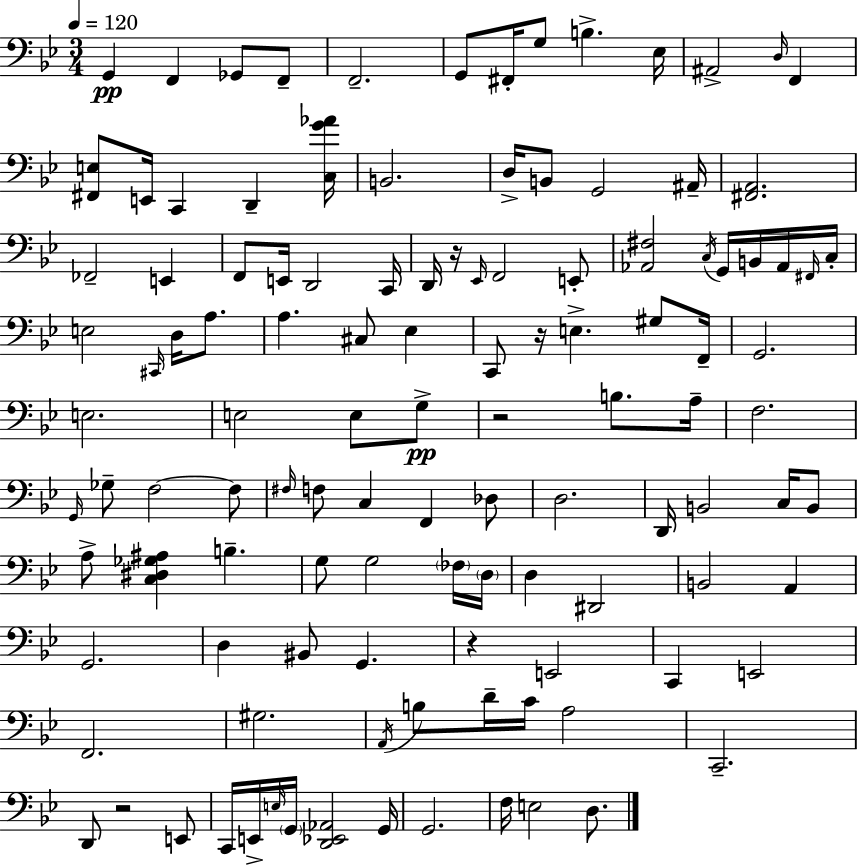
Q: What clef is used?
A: bass